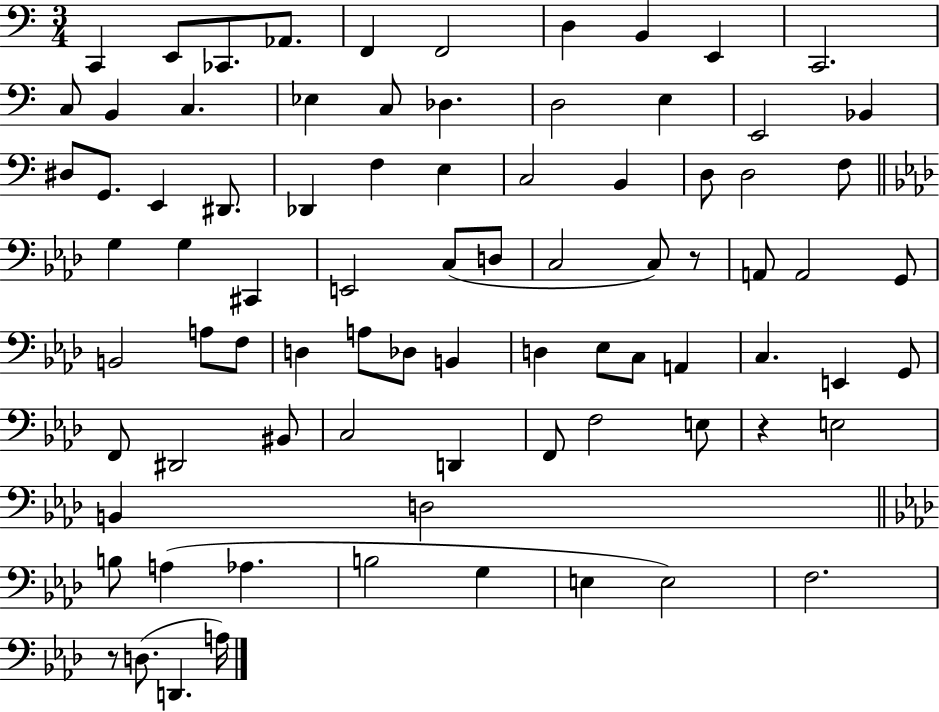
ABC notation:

X:1
T:
M:3/4
L:1/8
K:C clef=bass
C,,2 E,, _C,,3/2 _A,,3/2 | F,,2 F,,4 | D,2 B,,2 E,,2 | C,,6 |
C, B,,2 C,3 | _E,2 C, _D,3 | D,4 E,2 | E,,4 _B,,2 |
^D, G,,3/2 E,,2 ^D,,3/2 | _D,,2 F,2 E,2 | C,4 B,,2 | D, D,4 F, ||
K:Fm clef=bass
G,2 G,2 ^C,,2 | =E,,4 (C, =D, | C,4 C,) z | =A,, =A,,4 G,, |
=B,,4 =A, F, | =D,2 =A, _D, =B,,2 | =D,2 E, C, =A,,2 | C,3 =E,,2 G,, |
F,, ^D,,4 ^B,, | C,4 =D,,2 | F,, F,4 =E, | z2 =E,4 |
=B,,2 =D,4 ||
K:Ab clef=bass
=B, (=A,2 _A,3 | =B,4 G,2 | =E,2 =E,4) | F,6 |
z (=D,3/2 =D,,3 =A,/2) |]